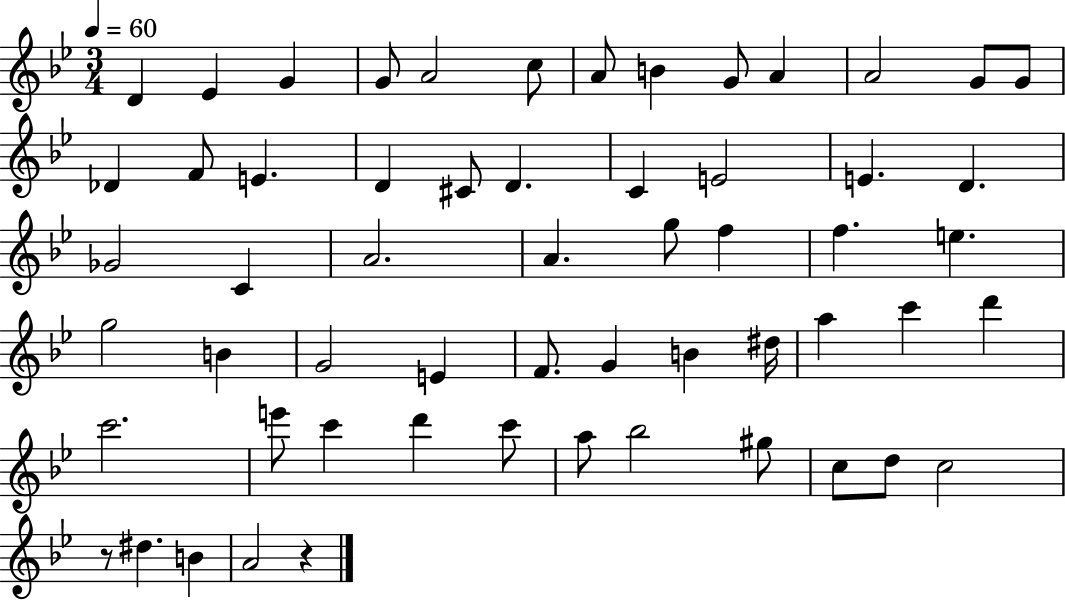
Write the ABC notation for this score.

X:1
T:
M:3/4
L:1/8
Q:1/4=60
K:Bb
D2 E2 G2 | G A4 c | A =B2 G A2 | A4 G G |
_D2 F =E3 | D2 ^C D3 | C2 =E4 | =E3 D3 |
_G4 C2 | A6 | A3 g f2 | f3 =e3 |
g4 =B2 | G4 =E2 | F3/2 G2 =B2 ^d/2 | a2 c'2 d'2 |
c'6 | =e' c'2 d'2 c' | a b4 ^g | c d c4 |
z ^d3 =B2 | A4 z2 |]